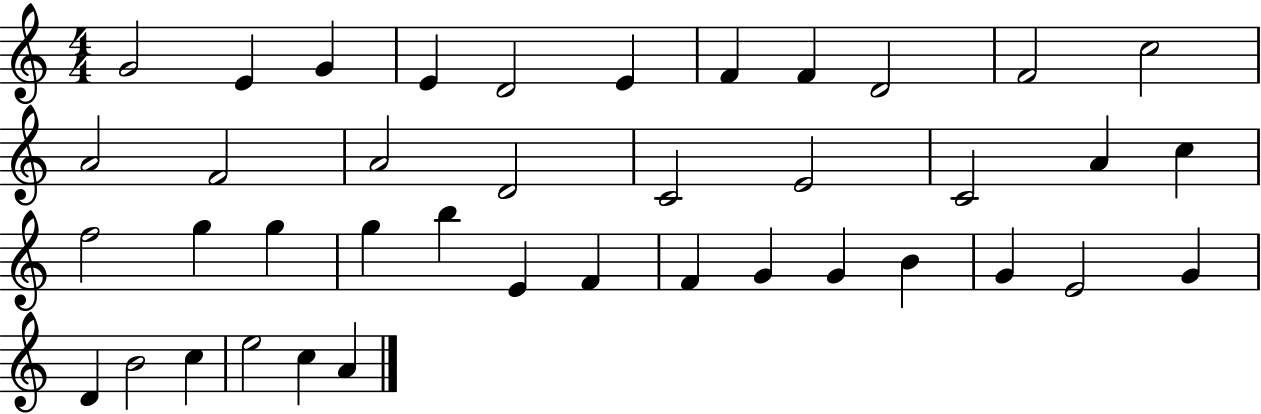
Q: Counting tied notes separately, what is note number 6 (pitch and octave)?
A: E4